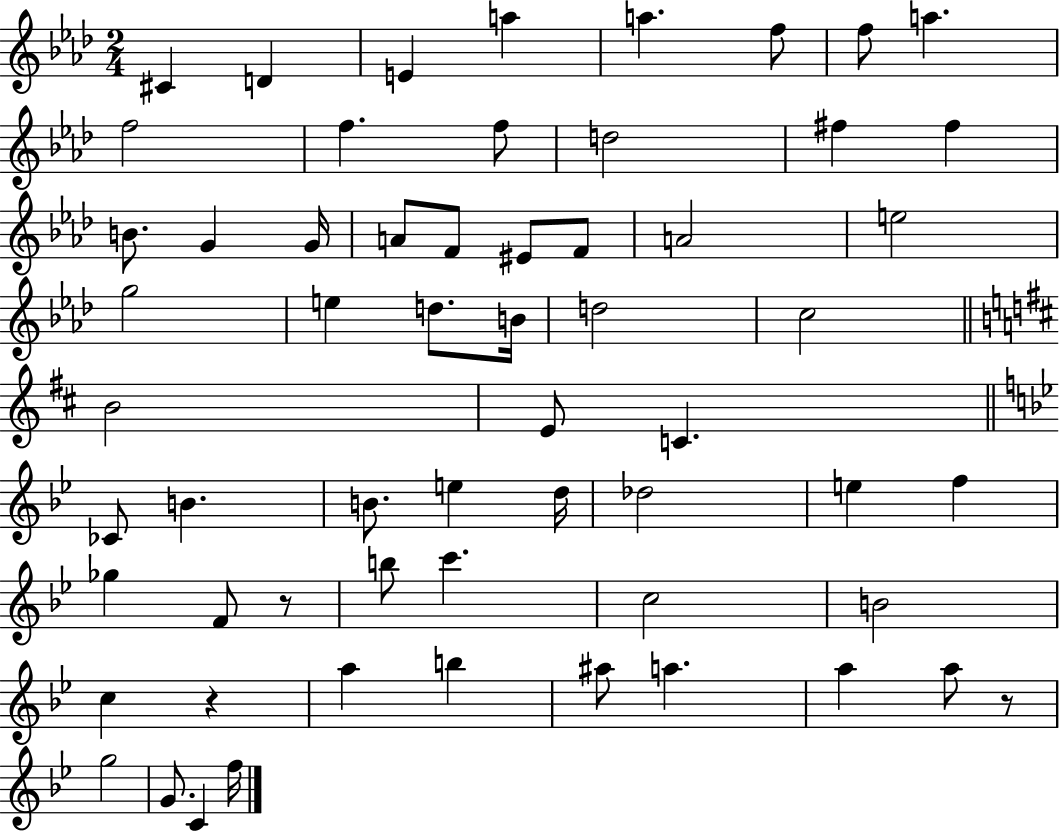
{
  \clef treble
  \numericTimeSignature
  \time 2/4
  \key aes \major
  cis'4 d'4 | e'4 a''4 | a''4. f''8 | f''8 a''4. | \break f''2 | f''4. f''8 | d''2 | fis''4 fis''4 | \break b'8. g'4 g'16 | a'8 f'8 eis'8 f'8 | a'2 | e''2 | \break g''2 | e''4 d''8. b'16 | d''2 | c''2 | \break \bar "||" \break \key b \minor b'2 | e'8 c'4. | \bar "||" \break \key g \minor ces'8 b'4. | b'8. e''4 d''16 | des''2 | e''4 f''4 | \break ges''4 f'8 r8 | b''8 c'''4. | c''2 | b'2 | \break c''4 r4 | a''4 b''4 | ais''8 a''4. | a''4 a''8 r8 | \break g''2 | g'8. c'4 f''16 | \bar "|."
}